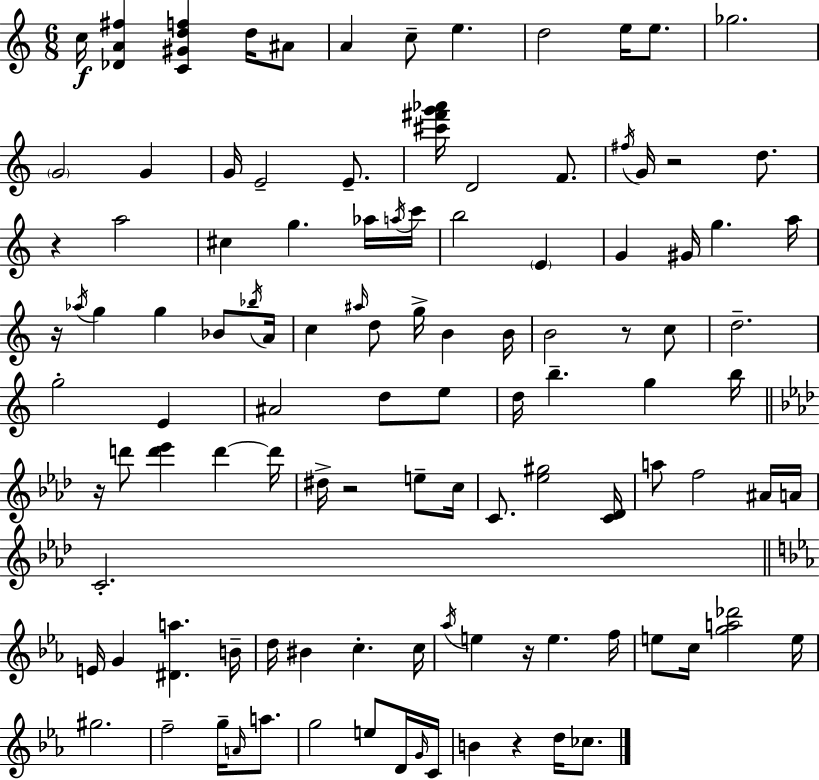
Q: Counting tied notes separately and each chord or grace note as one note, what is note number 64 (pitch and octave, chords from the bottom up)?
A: D#5